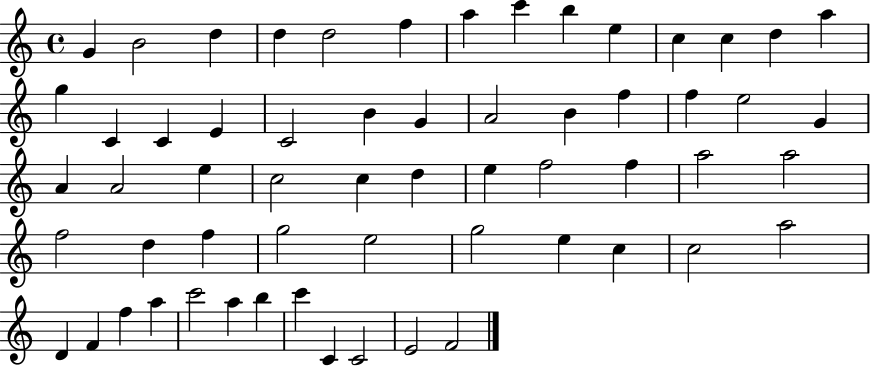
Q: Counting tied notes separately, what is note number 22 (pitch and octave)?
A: A4